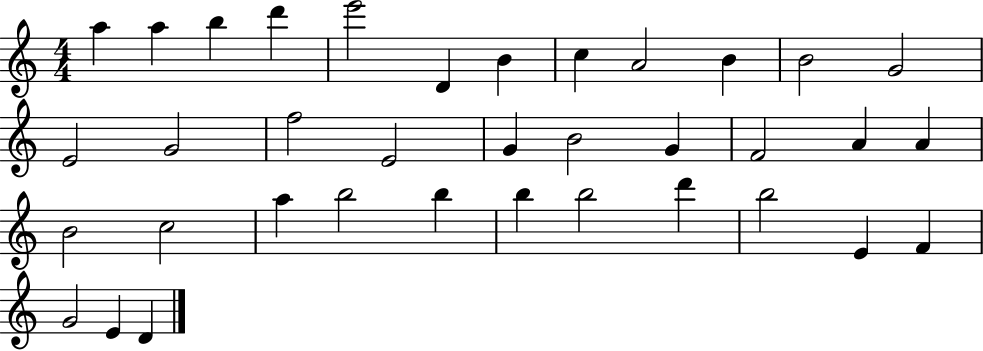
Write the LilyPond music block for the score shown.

{
  \clef treble
  \numericTimeSignature
  \time 4/4
  \key c \major
  a''4 a''4 b''4 d'''4 | e'''2 d'4 b'4 | c''4 a'2 b'4 | b'2 g'2 | \break e'2 g'2 | f''2 e'2 | g'4 b'2 g'4 | f'2 a'4 a'4 | \break b'2 c''2 | a''4 b''2 b''4 | b''4 b''2 d'''4 | b''2 e'4 f'4 | \break g'2 e'4 d'4 | \bar "|."
}